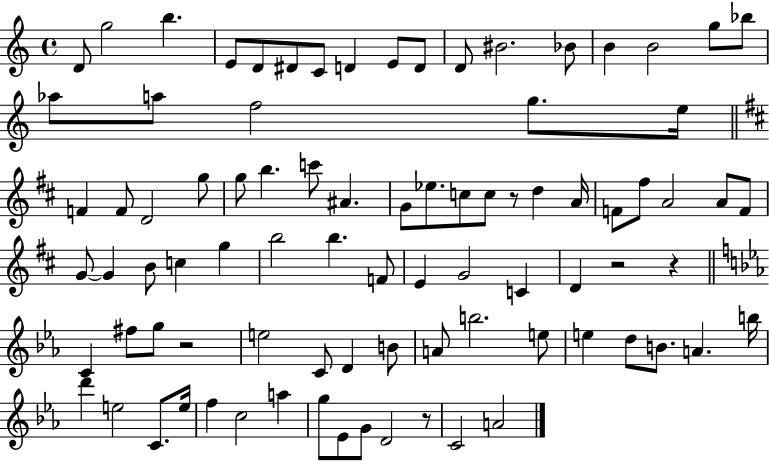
D4/e G5/h B5/q. E4/e D4/e D#4/e C4/e D4/q E4/e D4/e D4/e B#4/h. Bb4/e B4/q B4/h G5/e Bb5/e Ab5/e A5/e F5/h G5/e. E5/s F4/q F4/e D4/h G5/e G5/e B5/q. C6/e A#4/q. G4/e Eb5/e. C5/e C5/e R/e D5/q A4/s F4/e F#5/e A4/h A4/e F4/e G4/e G4/q B4/e C5/q G5/q B5/h B5/q. F4/e E4/q G4/h C4/q D4/q R/h R/q C4/q F#5/e G5/e R/h E5/h C4/e D4/q B4/e A4/e B5/h. E5/e E5/q D5/e B4/e. A4/q. B5/s D6/q E5/h C4/e. E5/s F5/q C5/h A5/q G5/e Eb4/e G4/e D4/h R/e C4/h A4/h